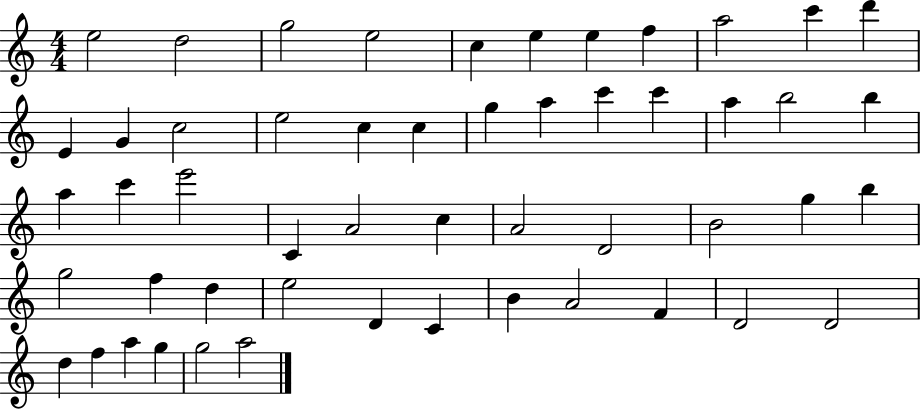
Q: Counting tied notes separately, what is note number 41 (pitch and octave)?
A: C4